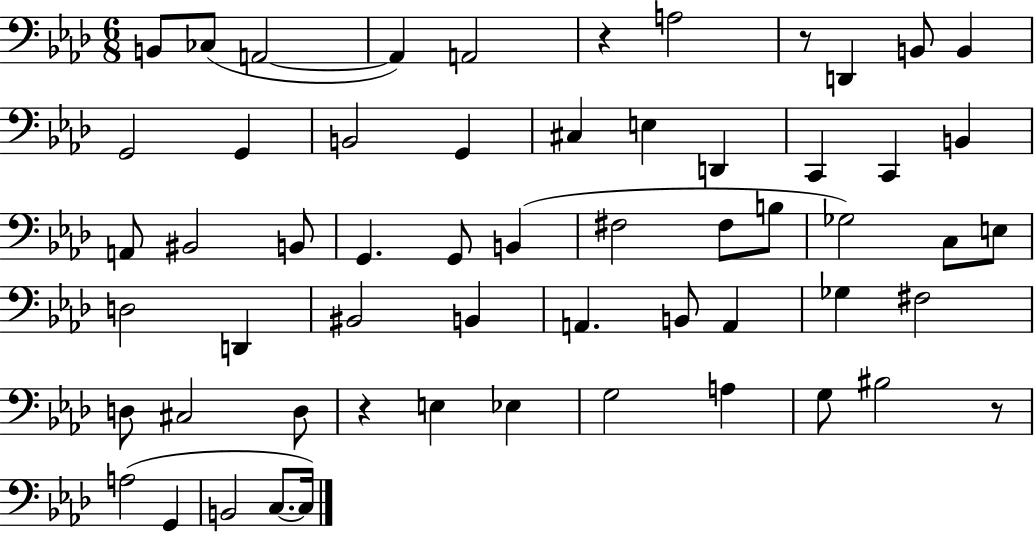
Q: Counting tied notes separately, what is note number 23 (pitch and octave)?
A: G2